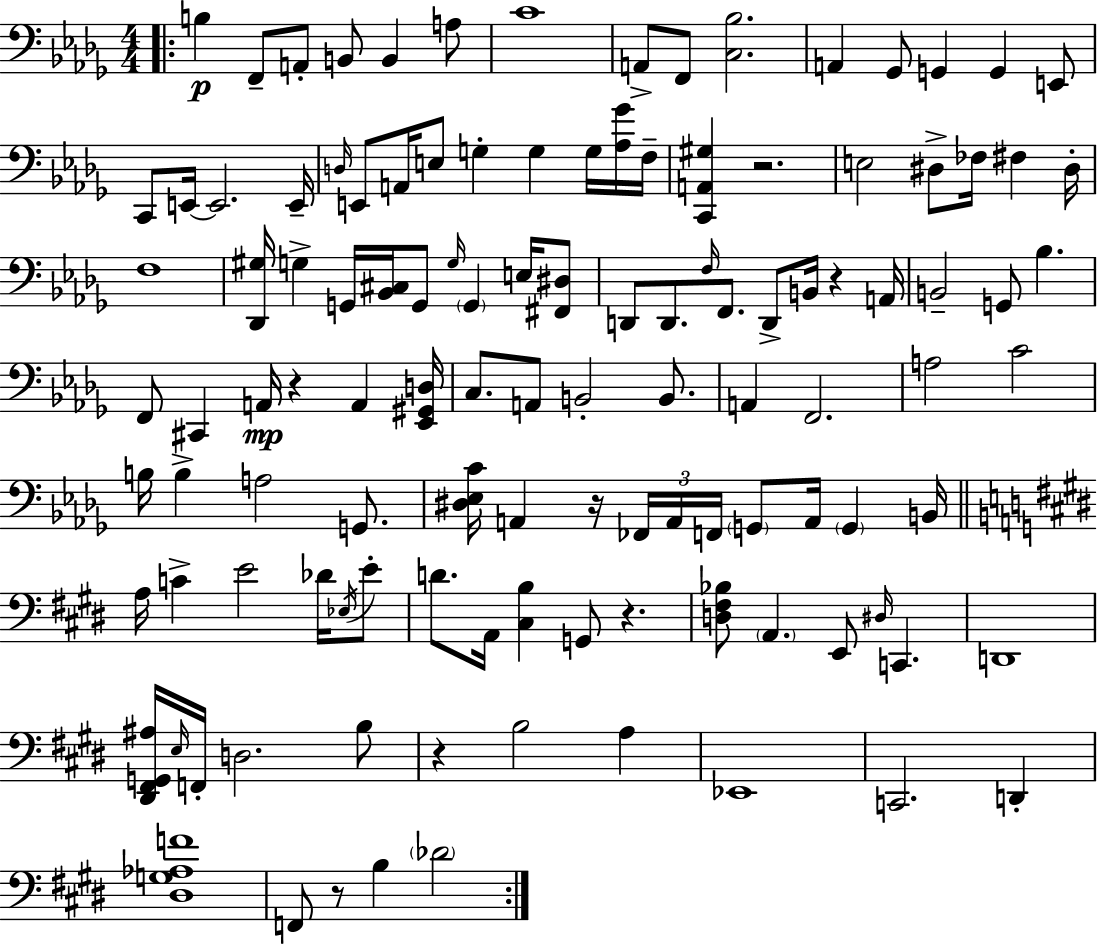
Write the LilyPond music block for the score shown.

{
  \clef bass
  \numericTimeSignature
  \time 4/4
  \key bes \minor
  \repeat volta 2 { \bar ".|:" b4\p f,8-- a,8-. b,8 b,4 a8 | c'1 | a,8-> f,8 <c bes>2. | a,4 ges,8 g,4 g,4 e,8 | \break c,8 e,16~ e,2. e,16-- | \grace { d16 } e,8 a,16 e8 g4-. g4 g16 <aes ges'>16 f16-- | <c, a, gis>4 r2. | e2 dis8-> fes16 fis4 dis16-. | \break f1 | <des, gis>16 g4-> g,16 <bes, cis>16 g,8 \grace { g16 } \parenthesize g,4 e16 <fis, dis>8 | d,8 d,8. \grace { f16 } f,8. d,8-> b,16 r4 a,16 | b,2-- g,8 bes4. | \break f,8 cis,4 a,16\mp r4 a,4 <ees, gis, d>16 | c8. a,8 b,2-. b,8. | a,4 f,2. | a2 c'2 | \break b16 b4-> a2 g,8. | <dis ees c'>16 a,4 r16 \tuplet 3/2 { fes,16 a,16 f,16 } \parenthesize g,8 a,16 \parenthesize g,4 b,16 | \bar "||" \break \key e \major a16 c'4-> e'2 des'16 \acciaccatura { ees16 } e'8-. | d'8. a,16 <cis b>4 g,8 r4. | <d fis bes>8 \parenthesize a,4. e,8 \grace { dis16 } c,4. | d,1 | \break <dis, fis, g, ais>16 \grace { e16 } f,16-. d2. b8 | r4 b2 a4 | ees,1 | c,2. d,4-. | \break <dis g aes f'>1 | f,8 r8 b4 \parenthesize des'2 | }
}